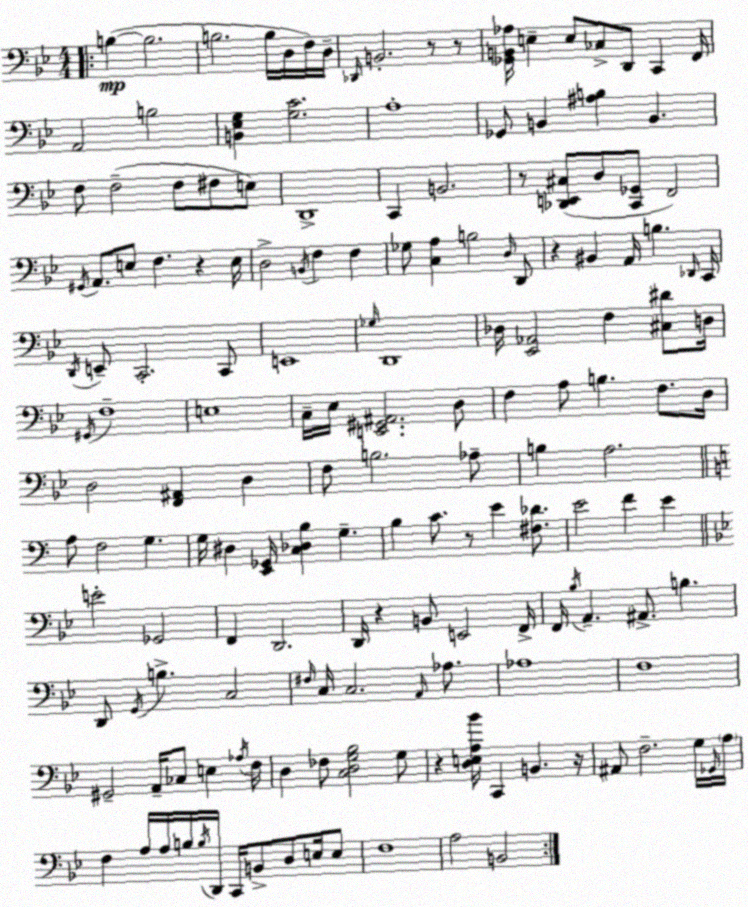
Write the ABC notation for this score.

X:1
T:
M:4/4
L:1/8
K:Gm clef=bass
|: (!mp!=B,2- =B,6 | =B,6 =B,/2 D,/2 F,/2) !tenuto!D,/2 | {_D,,/2} .=B,,6 z z | [_G,,=B,,_A,]/2 !tenuto!=E,2 =E, !accent!_C, D,, =C,,2 F,,/2 |
A,,4 =B,4 | [=B,,E,G,]2 [G,C]6 | .A,8 | _G,, =B,,2 [^A,=B,]2 =B,,3 |
F, (!tenuto!F,4 F, ^F, =E,) | !accent!D,,8 | C,,2 =B,,6 | z ([_D,,=E,,^C,] =D, [=C,,_G,,] F,,4) |
{/^G,,/2} A,,3/2 =E, F,3 z2 =E,/2 | !accent!D,4 {/=B,,/2} F,2 F,2 | _G, [C,A,]2 =B,4 {D,/2} D,, | z2 ^B,,2 A,,/2 =B,3 {_D,,/2} C,,/2 |
{/D,,/2} !tenuto!=E,, .C,,6 C,, | =E,,8 | {_G,/2} D,,8 | _D,/2 [E,,_A,,]4 F,2 [^C,^D] =D,/2 |
{/^G,,/2} !tenuto!F,8 | =E,8 | !tenuto!C,/2 E,/2 [=E,,^G,,^A,,]6 D, | F,2 A, =B,3 F,3/2 D,/2 |
D,4 [F,,^A,,]2 D,2 | F, =B,6 !tenuto!_A, | =B,2 A,6 ||
K:Am clef=bass
A, F,4 G,3 | G,/2 ^D,2 [E,,_G,,]/2 [C,_D,B,]2 !tenuto!=G,3 | B,2 C3/2 z E2 [^F,_D]3/2 | E4 F2 E2 ||
K:Bb clef=bass
.=E4 _G,,4 | F,,2 D,,6 | D,,/2 z2 =B,, =E,,4 !accent!F,,/2 | F,,/2 {/B,/2} !tenuto!A,,3 !accent!^A,,3/2 =B,3 |
D,, {/G,,/2} !accent!=B,3 C,4 | {^F,/2} C,/2 C,6 {A,,/2} _A,3/2 | _A,8 | F,8 |
!tenuto!^G,,4 !tenuto!A,,/2 _C, =E,2 {/_A,/2} F,/2 | D,2 _F, [C,D,G,B,]4 G, | z2 [D,=E,A,B]/2 C,,2 =B,,3 z/2 | ^A,, !tenuto!F,6 G,/2 {_G,,/2} =A,/2 |
F,2 A,/2 A,/2 =B,/2 {/=B,/2} D,,/2 C,,/2 !accent!=B,, D, =E,/2 =E, | F,8 | A,4 =B,,4 :|